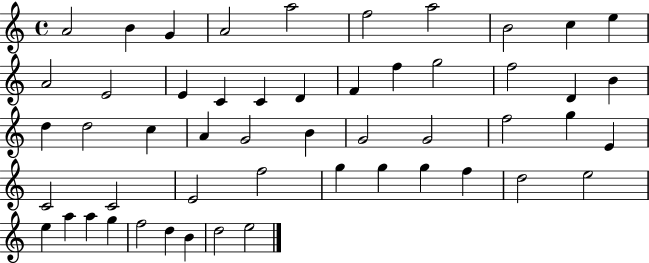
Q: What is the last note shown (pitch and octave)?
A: E5